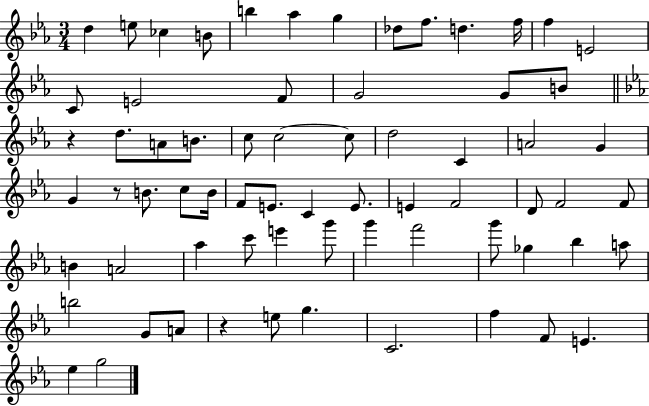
D5/q E5/e Cb5/q B4/e B5/q Ab5/q G5/q Db5/e F5/e. D5/q. F5/s F5/q E4/h C4/e E4/h F4/e G4/h G4/e B4/e R/q D5/e. A4/e B4/e. C5/e C5/h C5/e D5/h C4/q A4/h G4/q G4/q R/e B4/e. C5/e B4/s F4/e E4/e. C4/q E4/e. E4/q F4/h D4/e F4/h F4/e B4/q A4/h Ab5/q C6/e E6/q G6/e G6/q F6/h G6/e Gb5/q Bb5/q A5/e B5/h G4/e A4/e R/q E5/e G5/q. C4/h. F5/q F4/e E4/q. Eb5/q G5/h